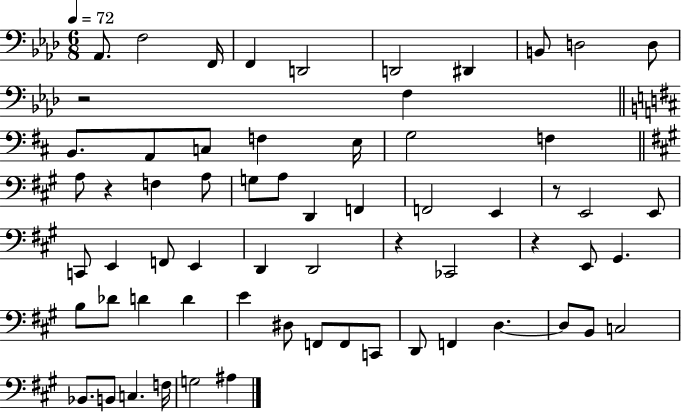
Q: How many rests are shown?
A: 5